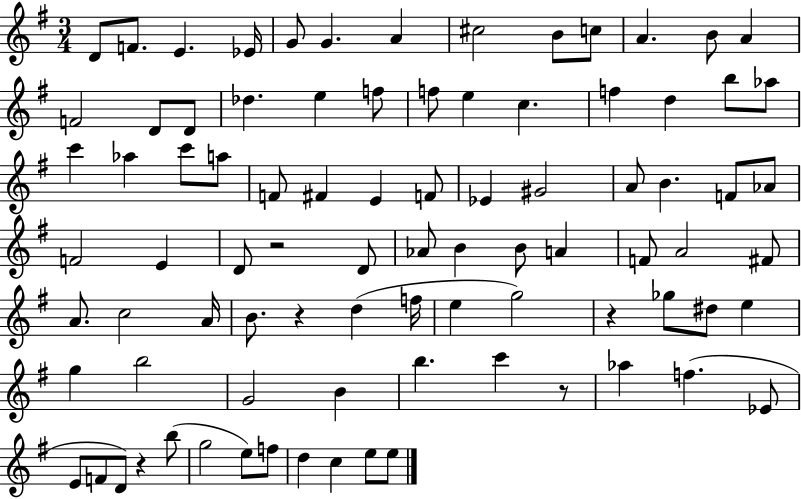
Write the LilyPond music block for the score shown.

{
  \clef treble
  \numericTimeSignature
  \time 3/4
  \key g \major
  d'8 f'8. e'4. ees'16 | g'8 g'4. a'4 | cis''2 b'8 c''8 | a'4. b'8 a'4 | \break f'2 d'8 d'8 | des''4. e''4 f''8 | f''8 e''4 c''4. | f''4 d''4 b''8 aes''8 | \break c'''4 aes''4 c'''8 a''8 | f'8 fis'4 e'4 f'8 | ees'4 gis'2 | a'8 b'4. f'8 aes'8 | \break f'2 e'4 | d'8 r2 d'8 | aes'8 b'4 b'8 a'4 | f'8 a'2 fis'8 | \break a'8. c''2 a'16 | b'8. r4 d''4( f''16 | e''4 g''2) | r4 ges''8 dis''8 e''4 | \break g''4 b''2 | g'2 b'4 | b''4. c'''4 r8 | aes''4 f''4.( ees'8 | \break e'8 f'8 d'8) r4 b''8( | g''2 e''8) f''8 | d''4 c''4 e''8 e''8 | \bar "|."
}